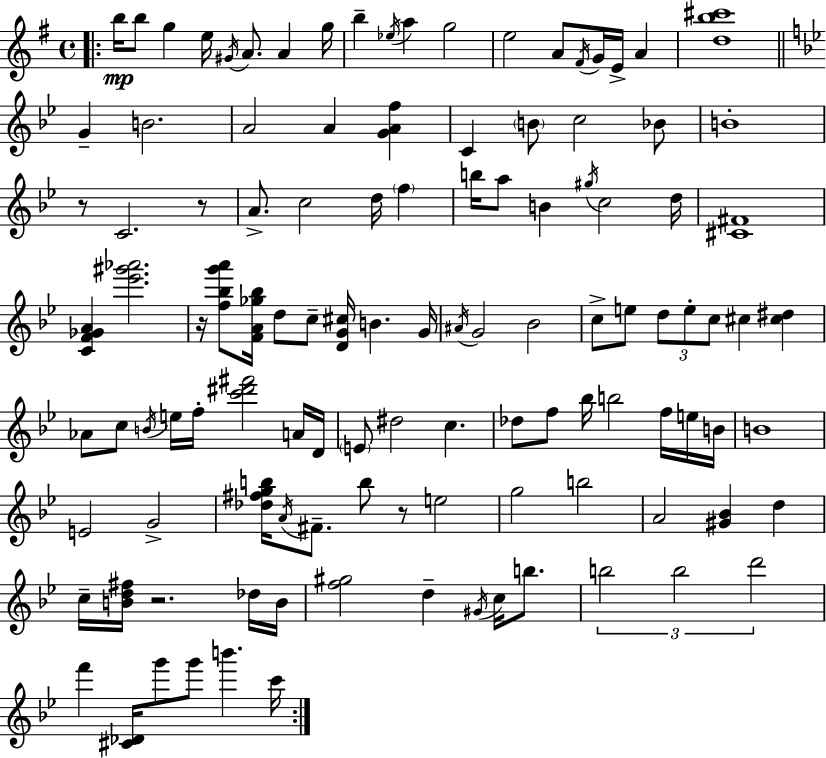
B5/s B5/e G5/q E5/s {G#4/s} A4/e. A4/q G5/s B5/q {Eb5/s} A5/q G5/h E5/h A4/e {F#4/s} G4/s E4/s A4/q [D5,B5,C#6]/w G4/q B4/h. A4/h A4/q [G4,A4,F5]/q C4/q B4/e C5/h Bb4/e B4/w R/e C4/h. R/e A4/e. C5/h D5/s F5/q B5/s A5/e B4/q {G#5/s} C5/h D5/s [C#4,F#4]/w [C4,F4,Gb4,A4]/q [Eb6,G#6,Ab6]/h. R/s [F5,Bb5,G6,A6]/e [F4,A4,Gb5,Bb5]/s D5/e C5/e [D4,G4,C#5]/s B4/q. G4/s {A#4/s} G4/h Bb4/h C5/e E5/e 3(D5/e E5/e C5/e) C#5/q [C#5,D#5]/q Ab4/e C5/e {B4/s} E5/s F5/s [C6,D#6,F#6]/h A4/s D4/s E4/e D#5/h C5/q. Db5/e F5/e Bb5/s B5/h F5/s E5/s B4/s B4/w E4/h G4/h [Db5,F#5,G5,B5]/s {A4/s} F#4/e. B5/e R/e E5/h G5/h B5/h A4/h [G#4,Bb4]/q D5/q C5/s [B4,D5,F#5]/s R/h. Db5/s B4/s [F5,G#5]/h D5/q {G#4/s} C5/s B5/e. 3(B5/h B5/h D6/h) F6/q [C#4,Db4]/s G6/e G6/e B6/q. C6/s